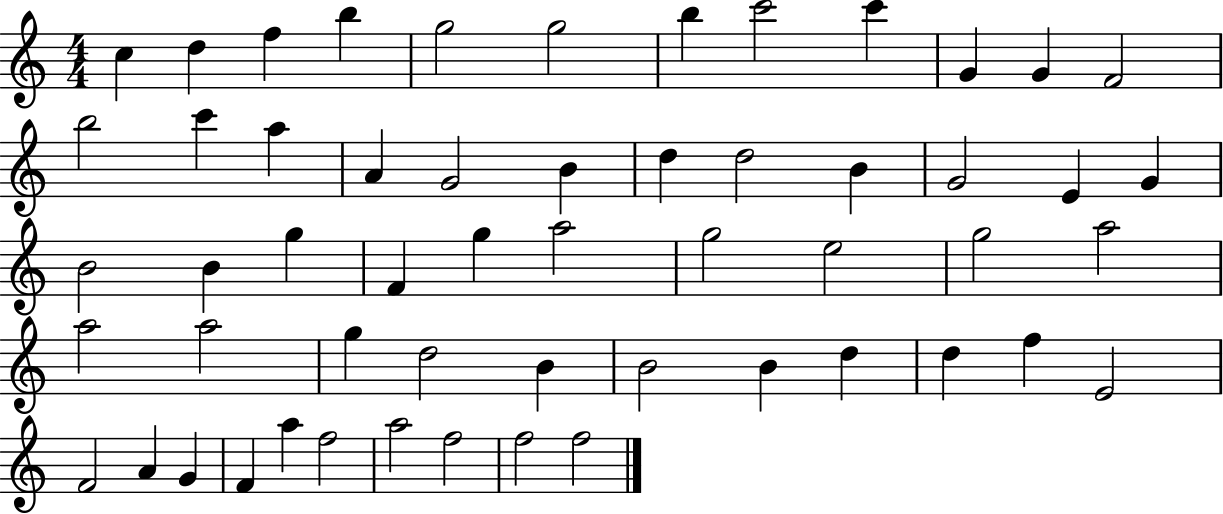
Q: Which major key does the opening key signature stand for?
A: C major